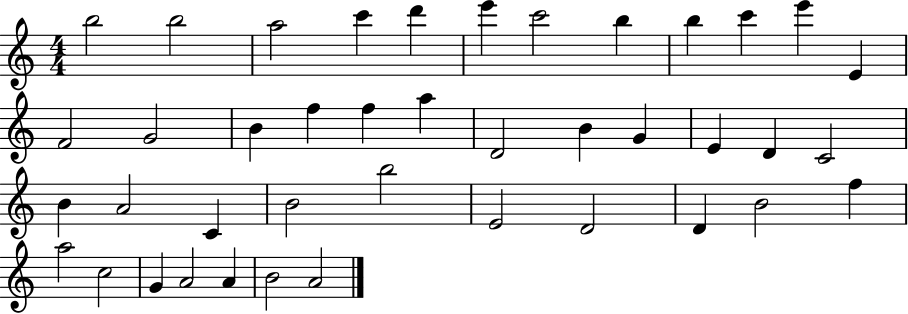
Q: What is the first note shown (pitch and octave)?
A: B5